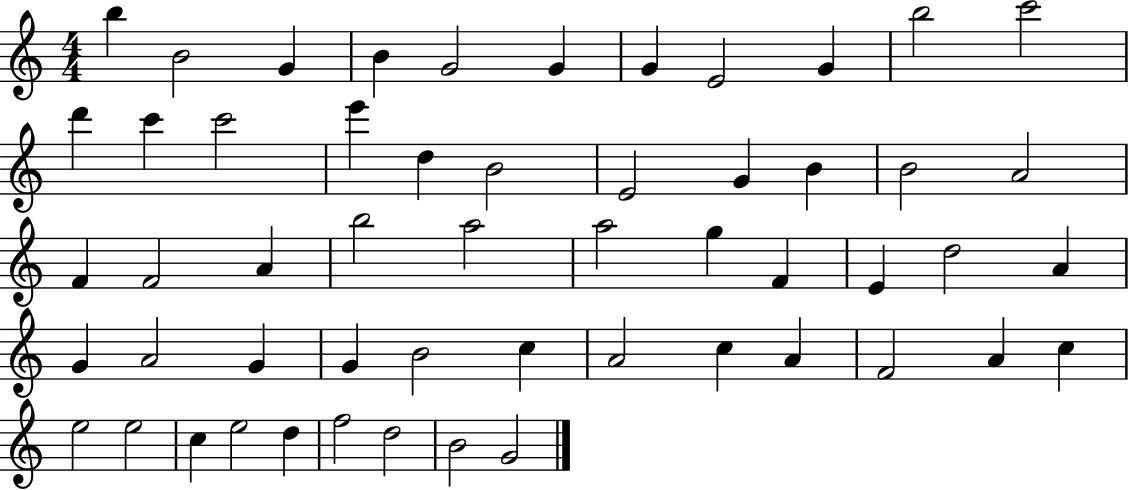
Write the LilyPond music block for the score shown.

{
  \clef treble
  \numericTimeSignature
  \time 4/4
  \key c \major
  b''4 b'2 g'4 | b'4 g'2 g'4 | g'4 e'2 g'4 | b''2 c'''2 | \break d'''4 c'''4 c'''2 | e'''4 d''4 b'2 | e'2 g'4 b'4 | b'2 a'2 | \break f'4 f'2 a'4 | b''2 a''2 | a''2 g''4 f'4 | e'4 d''2 a'4 | \break g'4 a'2 g'4 | g'4 b'2 c''4 | a'2 c''4 a'4 | f'2 a'4 c''4 | \break e''2 e''2 | c''4 e''2 d''4 | f''2 d''2 | b'2 g'2 | \break \bar "|."
}